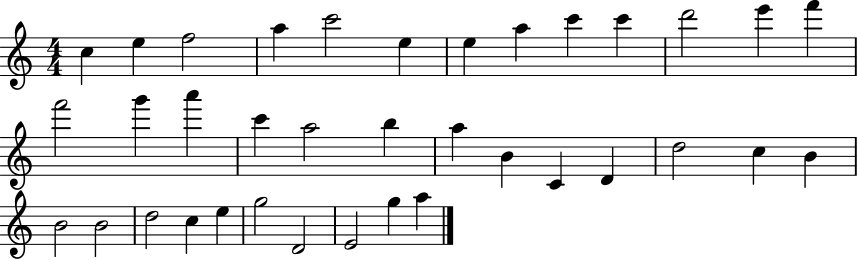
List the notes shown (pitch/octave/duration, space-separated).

C5/q E5/q F5/h A5/q C6/h E5/q E5/q A5/q C6/q C6/q D6/h E6/q F6/q F6/h G6/q A6/q C6/q A5/h B5/q A5/q B4/q C4/q D4/q D5/h C5/q B4/q B4/h B4/h D5/h C5/q E5/q G5/h D4/h E4/h G5/q A5/q